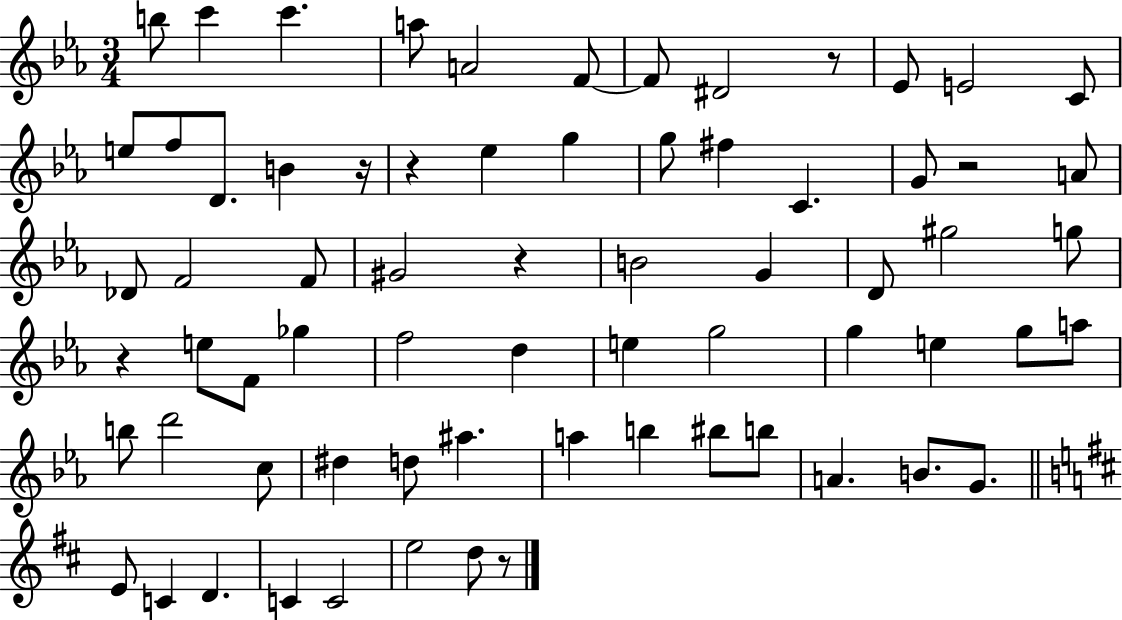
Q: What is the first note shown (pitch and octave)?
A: B5